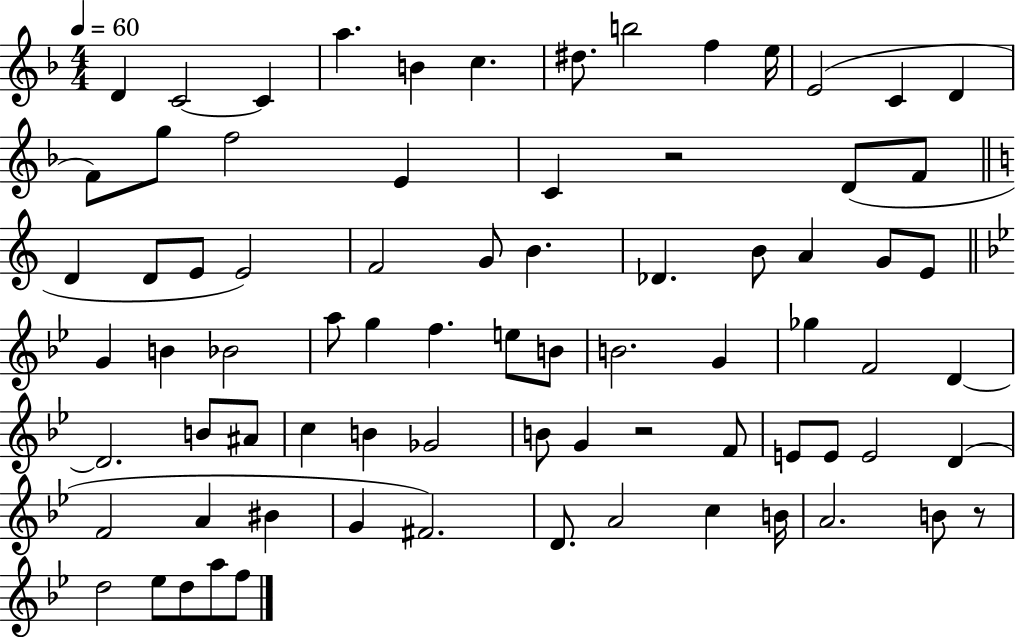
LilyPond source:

{
  \clef treble
  \numericTimeSignature
  \time 4/4
  \key f \major
  \tempo 4 = 60
  d'4 c'2~ c'4 | a''4. b'4 c''4. | dis''8. b''2 f''4 e''16 | e'2( c'4 d'4 | \break f'8) g''8 f''2 e'4 | c'4 r2 d'8( f'8 | \bar "||" \break \key c \major d'4 d'8 e'8 e'2) | f'2 g'8 b'4. | des'4. b'8 a'4 g'8 e'8 | \bar "||" \break \key g \minor g'4 b'4 bes'2 | a''8 g''4 f''4. e''8 b'8 | b'2. g'4 | ges''4 f'2 d'4~ | \break d'2. b'8 ais'8 | c''4 b'4 ges'2 | b'8 g'4 r2 f'8 | e'8 e'8 e'2 d'4( | \break f'2 a'4 bis'4 | g'4 fis'2.) | d'8. a'2 c''4 b'16 | a'2. b'8 r8 | \break d''2 ees''8 d''8 a''8 f''8 | \bar "|."
}